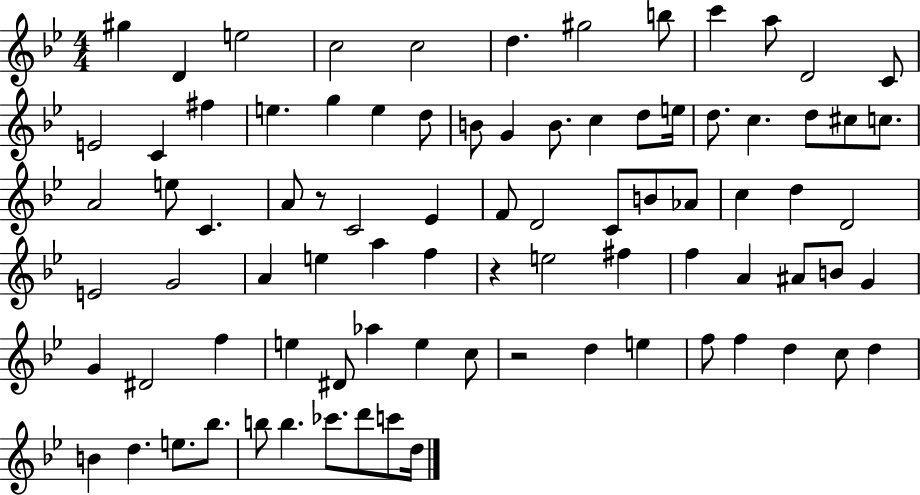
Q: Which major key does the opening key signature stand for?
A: Bb major